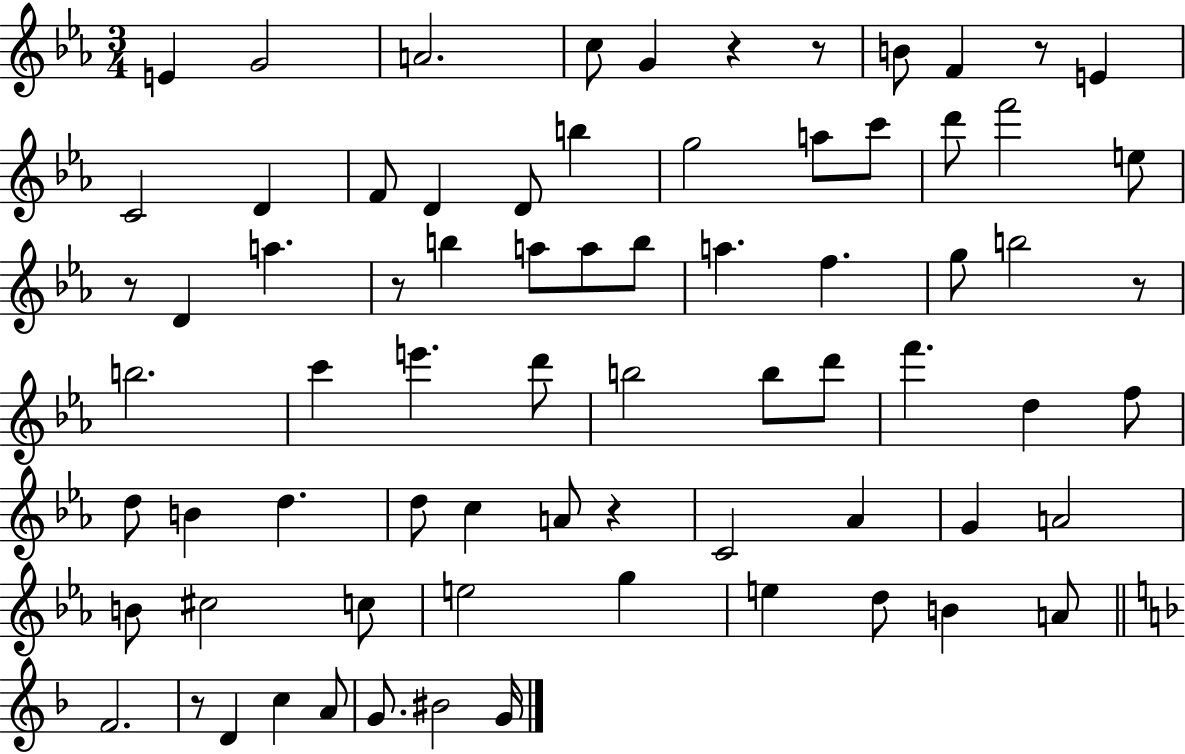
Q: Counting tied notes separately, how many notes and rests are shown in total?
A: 74